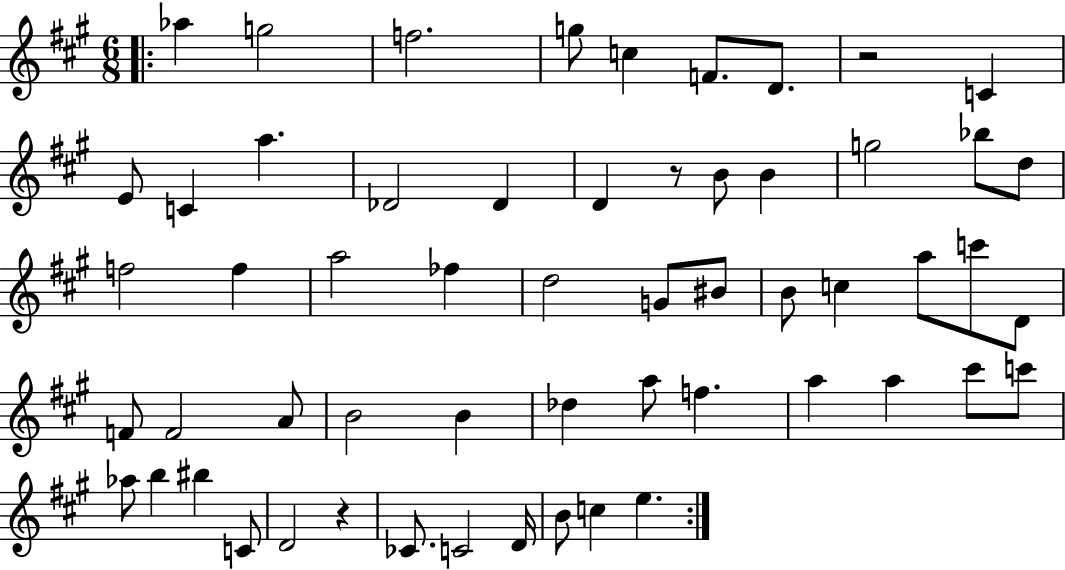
Ab5/q G5/h F5/h. G5/e C5/q F4/e. D4/e. R/h C4/q E4/e C4/q A5/q. Db4/h Db4/q D4/q R/e B4/e B4/q G5/h Bb5/e D5/e F5/h F5/q A5/h Fb5/q D5/h G4/e B#4/e B4/e C5/q A5/e C6/e D4/e F4/e F4/h A4/e B4/h B4/q Db5/q A5/e F5/q. A5/q A5/q C#6/e C6/e Ab5/e B5/q B#5/q C4/e D4/h R/q Cb4/e. C4/h D4/s B4/e C5/q E5/q.